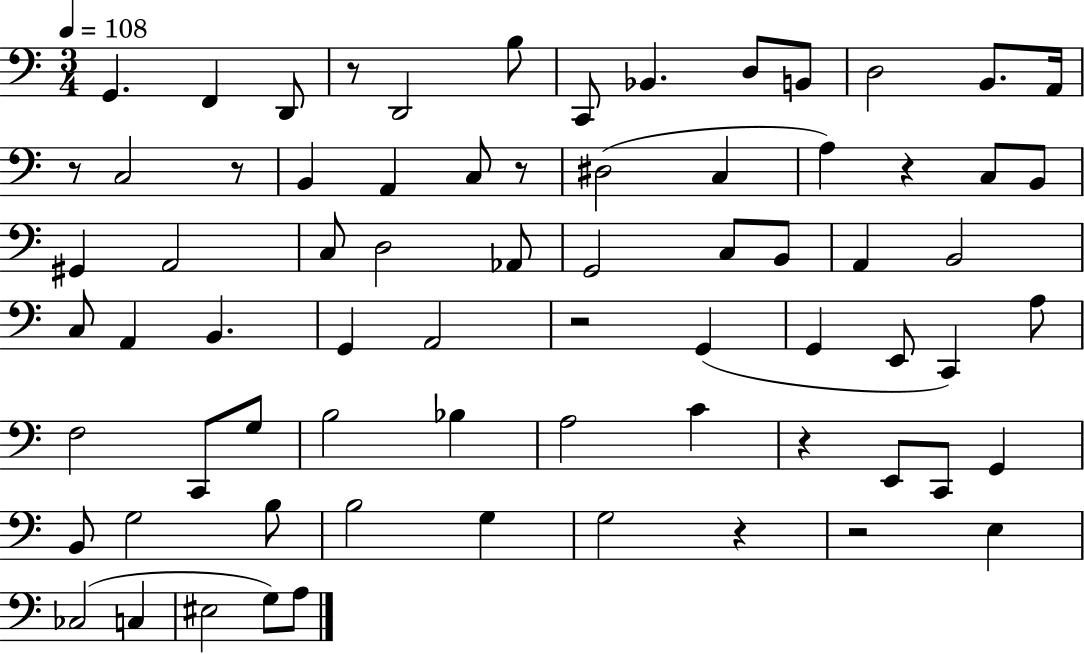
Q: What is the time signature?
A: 3/4